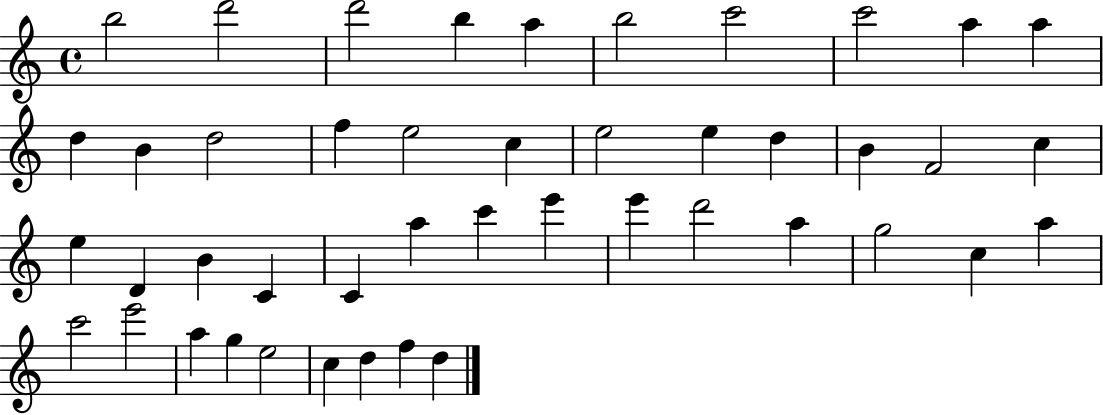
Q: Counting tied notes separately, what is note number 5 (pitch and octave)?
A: A5